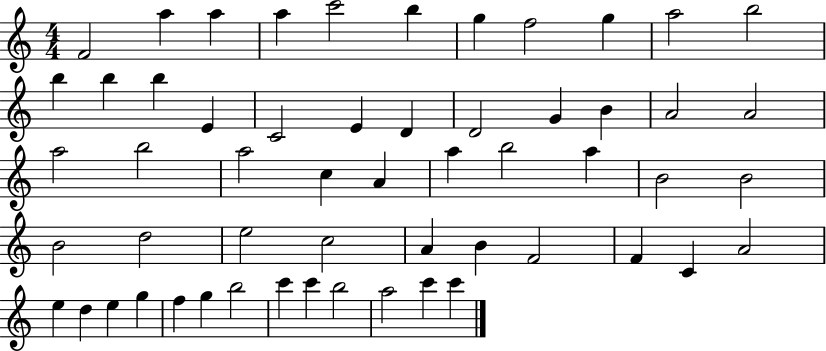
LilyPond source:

{
  \clef treble
  \numericTimeSignature
  \time 4/4
  \key c \major
  f'2 a''4 a''4 | a''4 c'''2 b''4 | g''4 f''2 g''4 | a''2 b''2 | \break b''4 b''4 b''4 e'4 | c'2 e'4 d'4 | d'2 g'4 b'4 | a'2 a'2 | \break a''2 b''2 | a''2 c''4 a'4 | a''4 b''2 a''4 | b'2 b'2 | \break b'2 d''2 | e''2 c''2 | a'4 b'4 f'2 | f'4 c'4 a'2 | \break e''4 d''4 e''4 g''4 | f''4 g''4 b''2 | c'''4 c'''4 b''2 | a''2 c'''4 c'''4 | \break \bar "|."
}